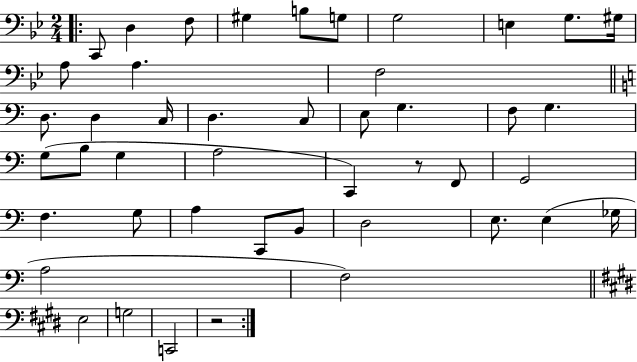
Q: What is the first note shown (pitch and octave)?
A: C2